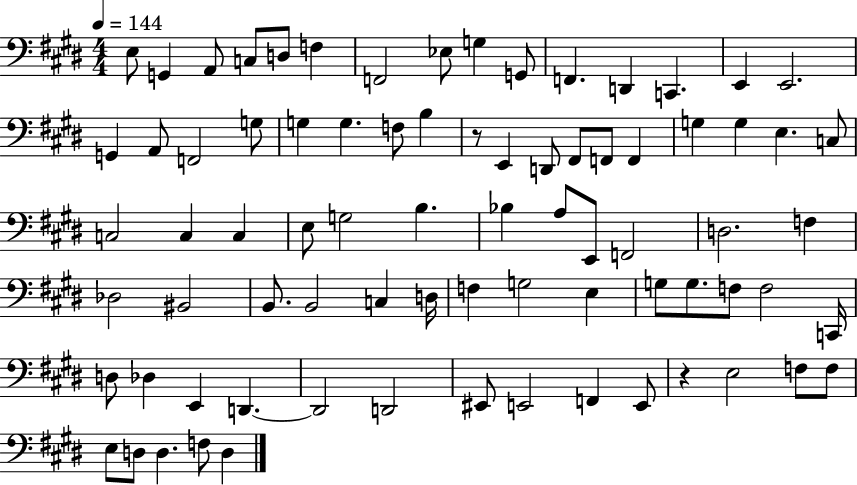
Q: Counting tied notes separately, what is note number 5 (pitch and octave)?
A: D3